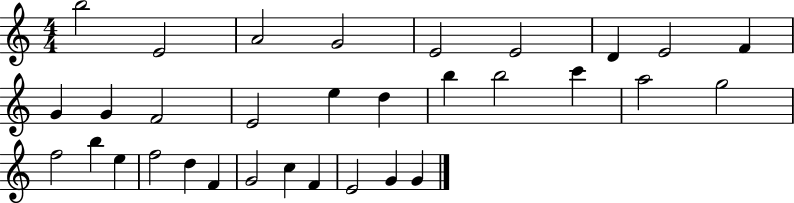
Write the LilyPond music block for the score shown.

{
  \clef treble
  \numericTimeSignature
  \time 4/4
  \key c \major
  b''2 e'2 | a'2 g'2 | e'2 e'2 | d'4 e'2 f'4 | \break g'4 g'4 f'2 | e'2 e''4 d''4 | b''4 b''2 c'''4 | a''2 g''2 | \break f''2 b''4 e''4 | f''2 d''4 f'4 | g'2 c''4 f'4 | e'2 g'4 g'4 | \break \bar "|."
}